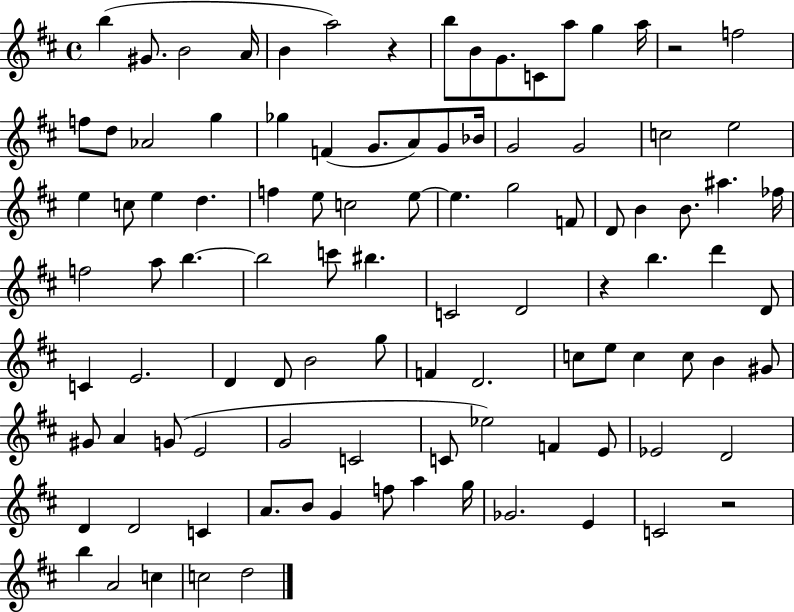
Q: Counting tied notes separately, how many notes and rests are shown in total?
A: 102